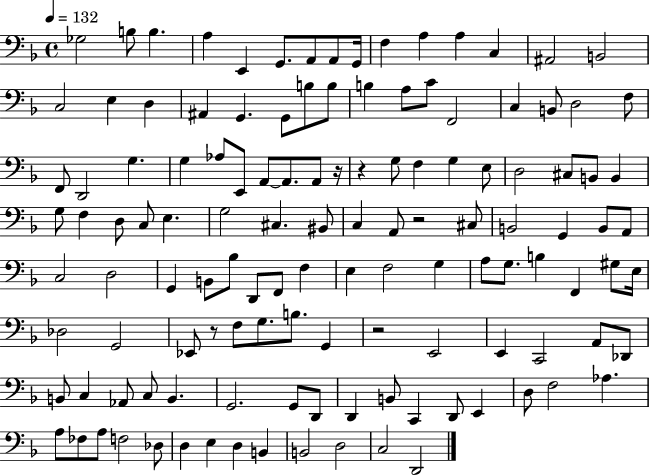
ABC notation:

X:1
T:
M:C
L:1/8
Q:1/4=132
K:F clef=bass
_G,4 =B, =B,3 | A,2 E,,2 G,,3/2 A,, A,, G,,/2 | F,2 A,2 A,2 C,2 | ^A,,4 =B,,4 |
C,4 E,2 D,2 | ^A,,2 G,,3 G,, =B, =B, | =B,2 A, C F,,4 | C,2 =B,, D,4 F, |
F,, D,,4 G,3 | G,2 _A, E,, =A,,- =A,,3/2 =A,, z/2 | z2 G, F,2 G,2 E, | D,4 ^C, =B,, =B,,2 |
G, F,2 D, C, E,3 | G,4 ^C,3 ^B,, | C,2 A,, z4 ^C, | =B,,4 G,,2 =B,, A,, |
C,4 D,4 | G,,2 =B,, _B, D,, F,, F,2 | E,2 F,4 G,2 | A, G,3/2 =B,2 F,,2 ^G, E,/2 |
_D,4 G,,4 | _E,, z F, G,3/2 =B,3/2 G,,2 | z4 E,,4 | E,,2 C,,4 A,, _D,, |
=B,, C,2 _A,, C, =B,,3 | G,,6 G,, D,, | D,,2 =B,, C,,2 D,, E,,2 | D, F,4 _A,3 |
A, _F, A, =F,4 _D, | D,2 E,2 D,2 =B,,2 | =B,,4 D,4 | C,4 D,,4 |]